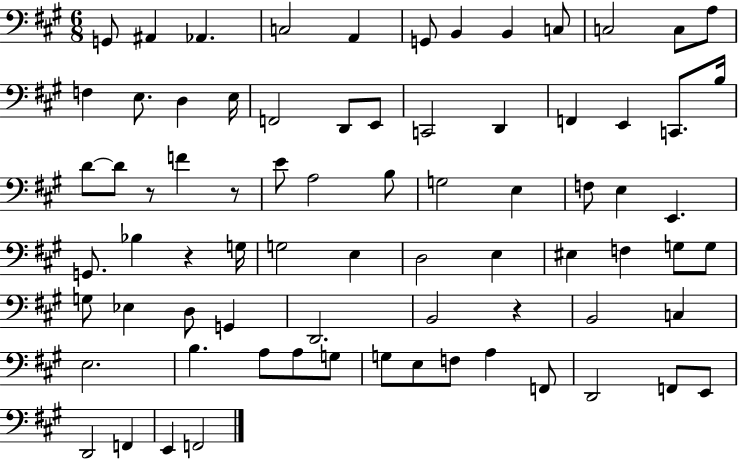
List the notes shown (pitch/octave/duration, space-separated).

G2/e A#2/q Ab2/q. C3/h A2/q G2/e B2/q B2/q C3/e C3/h C3/e A3/e F3/q E3/e. D3/q E3/s F2/h D2/e E2/e C2/h D2/q F2/q E2/q C2/e. B3/s D4/e D4/e R/e F4/q R/e E4/e A3/h B3/e G3/h E3/q F3/e E3/q E2/q. G2/e. Bb3/q R/q G3/s G3/h E3/q D3/h E3/q E#3/q F3/q G3/e G3/e G3/e Eb3/q D3/e G2/q D2/h. B2/h R/q B2/h C3/q E3/h. B3/q. A3/e A3/e G3/e G3/e E3/e F3/e A3/q F2/e D2/h F2/e E2/e D2/h F2/q E2/q F2/h